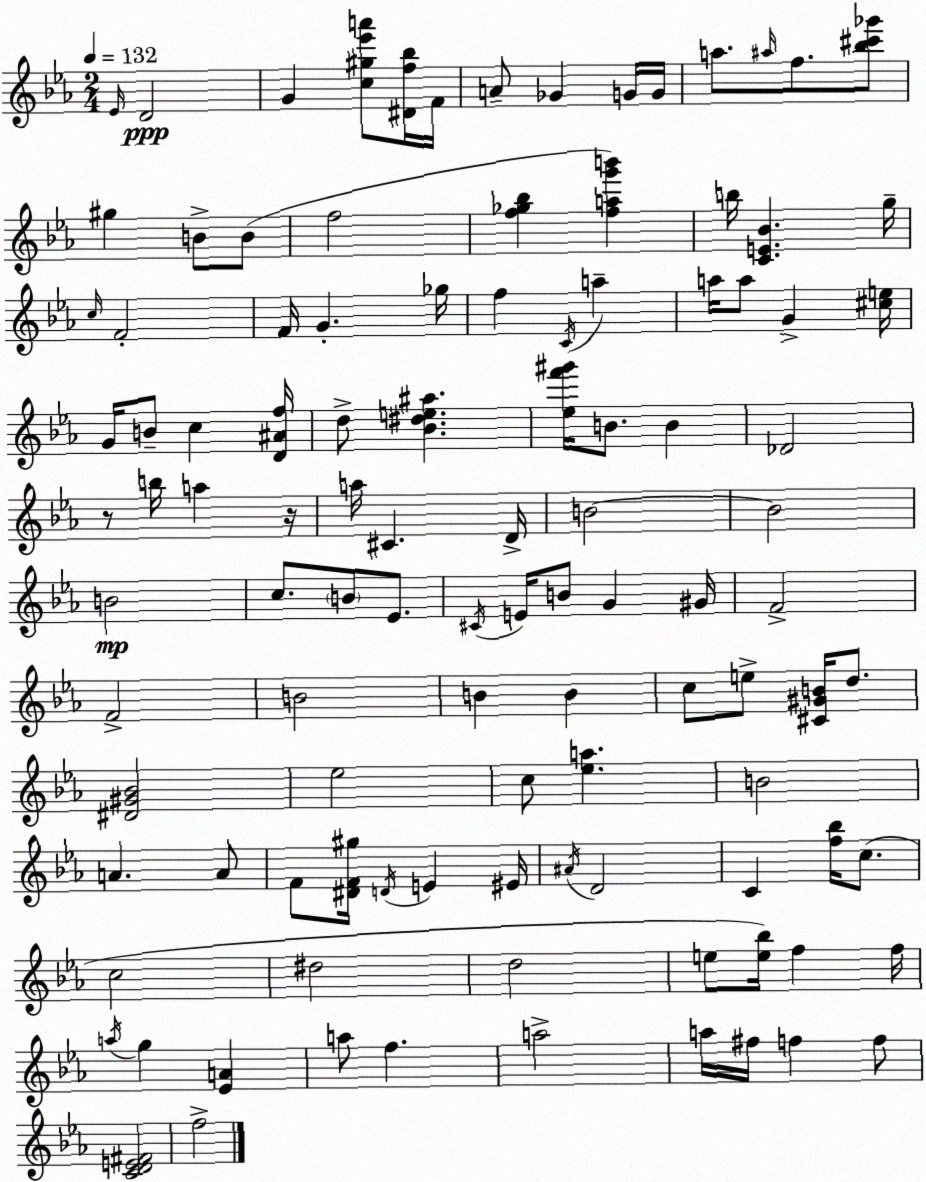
X:1
T:
M:2/4
L:1/8
Q:1/4=132
K:Cm
{E/2} !ppp!D4 | G2 [c^ge'=a'] [^Dfb]/2 F/2 | !tenuto!=A _G2 =G/2 =G/2 | =a3/2 {^a/2} f3/2 [b^c'_g'] |
^g2 !accent!=B (=B | f4 | [f_gb]2 [f=a=g'=b']2) | =b/2 [C=E_B]3 !tenuto!g/2 |
{c/2} .F4 | F/2 .G3 _g/2 | f2 {/C/2} !tenuto!=a2 | =a/2 =a !accent!G2 [^c=e]/2 |
G/2 !tenuto!=B c2 [D^Af]/2 | !accent!d [B^d=e^a]3 | [ef'^g']/2 =B3/2 =B2 | _D4 |
z =b/2 =a2 z/2 | =a/2 ^C3 !accent!D/2 | =B4- | =B4 |
!mp!=B4 | c3/2 =B E3/2 | {/^C/2} =E/2 =B G2 ^G/2 | !accent!F4 |
!accent!F4 | =B4 | =B2 =B2 | c !accent!=e [^C^G=B]/2 d3/2 |
[^D^GB]4 | e4 | c [e=a]3 | =B4 |
=A3 =A | F [^DF^g]/2 {/=D/2} =E2 ^E/2 | {/^A/2} D4 | C2 [fb]/2 (c3/2 |
c4 | ^d4 | d4 | =e [=eb]/2) f2 f/2 |
{/=a/2} g2 [E=A]2 | =a f3 | !accent!=a4 | =a/2 ^f/2 =f2 =f |
[CD=E^F]4 | !accent!f4 |]